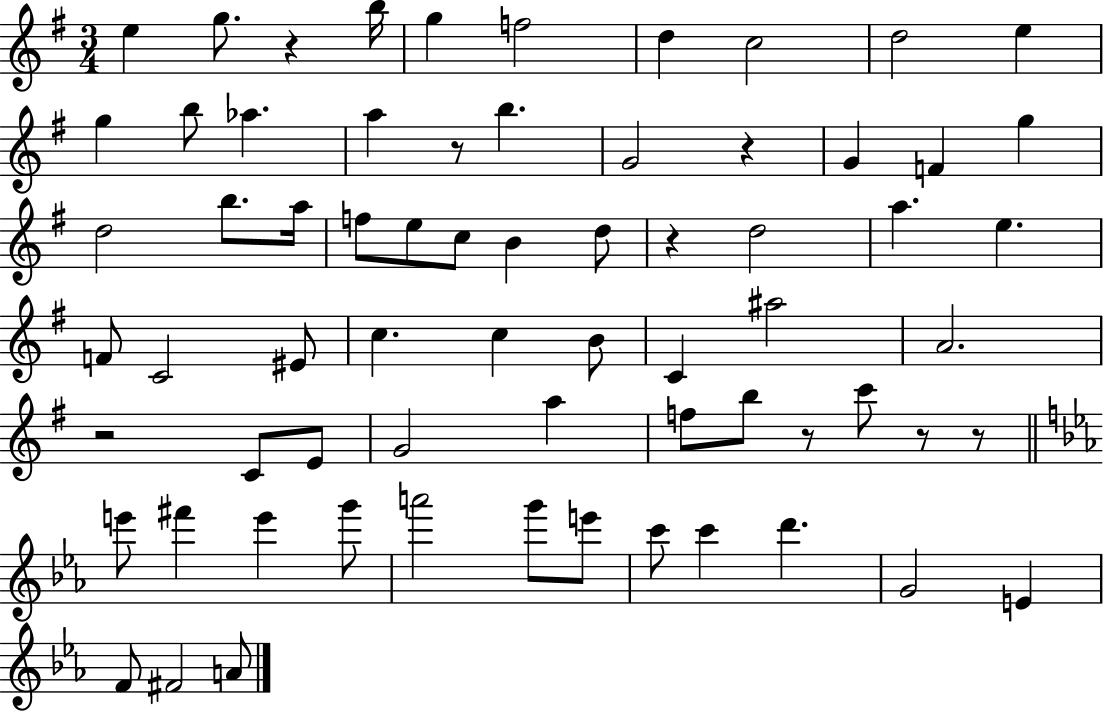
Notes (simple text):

E5/q G5/e. R/q B5/s G5/q F5/h D5/q C5/h D5/h E5/q G5/q B5/e Ab5/q. A5/q R/e B5/q. G4/h R/q G4/q F4/q G5/q D5/h B5/e. A5/s F5/e E5/e C5/e B4/q D5/e R/q D5/h A5/q. E5/q. F4/e C4/h E#4/e C5/q. C5/q B4/e C4/q A#5/h A4/h. R/h C4/e E4/e G4/h A5/q F5/e B5/e R/e C6/e R/e R/e E6/e F#6/q E6/q G6/e A6/h G6/e E6/e C6/e C6/q D6/q. G4/h E4/q F4/e F#4/h A4/e